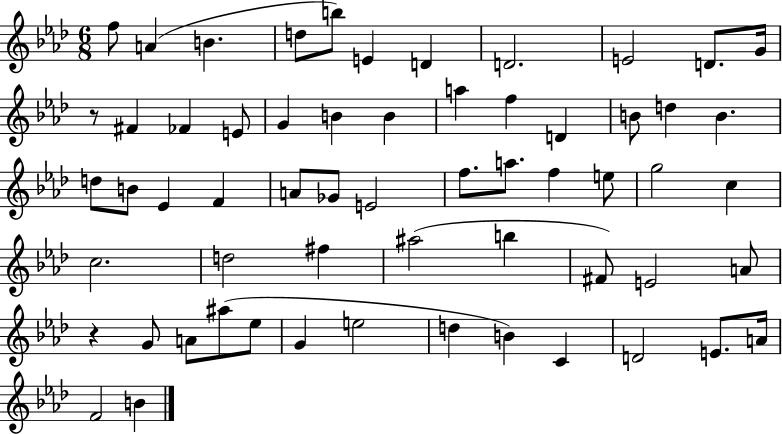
{
  \clef treble
  \numericTimeSignature
  \time 6/8
  \key aes \major
  f''8 a'4( b'4. | d''8 b''8) e'4 d'4 | d'2. | e'2 d'8. g'16 | \break r8 fis'4 fes'4 e'8 | g'4 b'4 b'4 | a''4 f''4 d'4 | b'8 d''4 b'4. | \break d''8 b'8 ees'4 f'4 | a'8 ges'8 e'2 | f''8. a''8. f''4 e''8 | g''2 c''4 | \break c''2. | d''2 fis''4 | ais''2( b''4 | fis'8) e'2 a'8 | \break r4 g'8 a'8 ais''8( ees''8 | g'4 e''2 | d''4 b'4) c'4 | d'2 e'8. a'16 | \break f'2 b'4 | \bar "|."
}